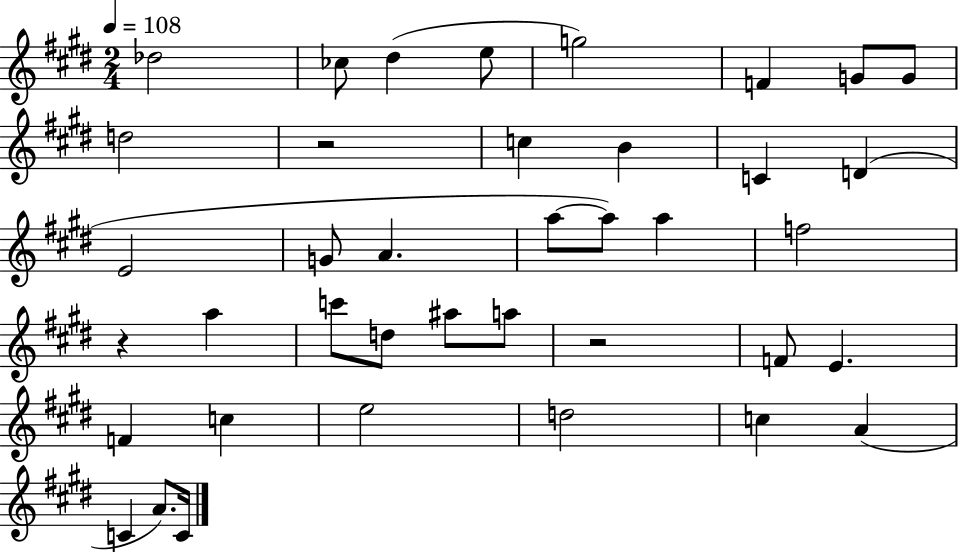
{
  \clef treble
  \numericTimeSignature
  \time 2/4
  \key e \major
  \tempo 4 = 108
  des''2 | ces''8 dis''4( e''8 | g''2) | f'4 g'8 g'8 | \break d''2 | r2 | c''4 b'4 | c'4 d'4( | \break e'2 | g'8 a'4. | a''8~ a''8) a''4 | f''2 | \break r4 a''4 | c'''8 d''8 ais''8 a''8 | r2 | f'8 e'4. | \break f'4 c''4 | e''2 | d''2 | c''4 a'4( | \break c'4 a'8.) c'16 | \bar "|."
}